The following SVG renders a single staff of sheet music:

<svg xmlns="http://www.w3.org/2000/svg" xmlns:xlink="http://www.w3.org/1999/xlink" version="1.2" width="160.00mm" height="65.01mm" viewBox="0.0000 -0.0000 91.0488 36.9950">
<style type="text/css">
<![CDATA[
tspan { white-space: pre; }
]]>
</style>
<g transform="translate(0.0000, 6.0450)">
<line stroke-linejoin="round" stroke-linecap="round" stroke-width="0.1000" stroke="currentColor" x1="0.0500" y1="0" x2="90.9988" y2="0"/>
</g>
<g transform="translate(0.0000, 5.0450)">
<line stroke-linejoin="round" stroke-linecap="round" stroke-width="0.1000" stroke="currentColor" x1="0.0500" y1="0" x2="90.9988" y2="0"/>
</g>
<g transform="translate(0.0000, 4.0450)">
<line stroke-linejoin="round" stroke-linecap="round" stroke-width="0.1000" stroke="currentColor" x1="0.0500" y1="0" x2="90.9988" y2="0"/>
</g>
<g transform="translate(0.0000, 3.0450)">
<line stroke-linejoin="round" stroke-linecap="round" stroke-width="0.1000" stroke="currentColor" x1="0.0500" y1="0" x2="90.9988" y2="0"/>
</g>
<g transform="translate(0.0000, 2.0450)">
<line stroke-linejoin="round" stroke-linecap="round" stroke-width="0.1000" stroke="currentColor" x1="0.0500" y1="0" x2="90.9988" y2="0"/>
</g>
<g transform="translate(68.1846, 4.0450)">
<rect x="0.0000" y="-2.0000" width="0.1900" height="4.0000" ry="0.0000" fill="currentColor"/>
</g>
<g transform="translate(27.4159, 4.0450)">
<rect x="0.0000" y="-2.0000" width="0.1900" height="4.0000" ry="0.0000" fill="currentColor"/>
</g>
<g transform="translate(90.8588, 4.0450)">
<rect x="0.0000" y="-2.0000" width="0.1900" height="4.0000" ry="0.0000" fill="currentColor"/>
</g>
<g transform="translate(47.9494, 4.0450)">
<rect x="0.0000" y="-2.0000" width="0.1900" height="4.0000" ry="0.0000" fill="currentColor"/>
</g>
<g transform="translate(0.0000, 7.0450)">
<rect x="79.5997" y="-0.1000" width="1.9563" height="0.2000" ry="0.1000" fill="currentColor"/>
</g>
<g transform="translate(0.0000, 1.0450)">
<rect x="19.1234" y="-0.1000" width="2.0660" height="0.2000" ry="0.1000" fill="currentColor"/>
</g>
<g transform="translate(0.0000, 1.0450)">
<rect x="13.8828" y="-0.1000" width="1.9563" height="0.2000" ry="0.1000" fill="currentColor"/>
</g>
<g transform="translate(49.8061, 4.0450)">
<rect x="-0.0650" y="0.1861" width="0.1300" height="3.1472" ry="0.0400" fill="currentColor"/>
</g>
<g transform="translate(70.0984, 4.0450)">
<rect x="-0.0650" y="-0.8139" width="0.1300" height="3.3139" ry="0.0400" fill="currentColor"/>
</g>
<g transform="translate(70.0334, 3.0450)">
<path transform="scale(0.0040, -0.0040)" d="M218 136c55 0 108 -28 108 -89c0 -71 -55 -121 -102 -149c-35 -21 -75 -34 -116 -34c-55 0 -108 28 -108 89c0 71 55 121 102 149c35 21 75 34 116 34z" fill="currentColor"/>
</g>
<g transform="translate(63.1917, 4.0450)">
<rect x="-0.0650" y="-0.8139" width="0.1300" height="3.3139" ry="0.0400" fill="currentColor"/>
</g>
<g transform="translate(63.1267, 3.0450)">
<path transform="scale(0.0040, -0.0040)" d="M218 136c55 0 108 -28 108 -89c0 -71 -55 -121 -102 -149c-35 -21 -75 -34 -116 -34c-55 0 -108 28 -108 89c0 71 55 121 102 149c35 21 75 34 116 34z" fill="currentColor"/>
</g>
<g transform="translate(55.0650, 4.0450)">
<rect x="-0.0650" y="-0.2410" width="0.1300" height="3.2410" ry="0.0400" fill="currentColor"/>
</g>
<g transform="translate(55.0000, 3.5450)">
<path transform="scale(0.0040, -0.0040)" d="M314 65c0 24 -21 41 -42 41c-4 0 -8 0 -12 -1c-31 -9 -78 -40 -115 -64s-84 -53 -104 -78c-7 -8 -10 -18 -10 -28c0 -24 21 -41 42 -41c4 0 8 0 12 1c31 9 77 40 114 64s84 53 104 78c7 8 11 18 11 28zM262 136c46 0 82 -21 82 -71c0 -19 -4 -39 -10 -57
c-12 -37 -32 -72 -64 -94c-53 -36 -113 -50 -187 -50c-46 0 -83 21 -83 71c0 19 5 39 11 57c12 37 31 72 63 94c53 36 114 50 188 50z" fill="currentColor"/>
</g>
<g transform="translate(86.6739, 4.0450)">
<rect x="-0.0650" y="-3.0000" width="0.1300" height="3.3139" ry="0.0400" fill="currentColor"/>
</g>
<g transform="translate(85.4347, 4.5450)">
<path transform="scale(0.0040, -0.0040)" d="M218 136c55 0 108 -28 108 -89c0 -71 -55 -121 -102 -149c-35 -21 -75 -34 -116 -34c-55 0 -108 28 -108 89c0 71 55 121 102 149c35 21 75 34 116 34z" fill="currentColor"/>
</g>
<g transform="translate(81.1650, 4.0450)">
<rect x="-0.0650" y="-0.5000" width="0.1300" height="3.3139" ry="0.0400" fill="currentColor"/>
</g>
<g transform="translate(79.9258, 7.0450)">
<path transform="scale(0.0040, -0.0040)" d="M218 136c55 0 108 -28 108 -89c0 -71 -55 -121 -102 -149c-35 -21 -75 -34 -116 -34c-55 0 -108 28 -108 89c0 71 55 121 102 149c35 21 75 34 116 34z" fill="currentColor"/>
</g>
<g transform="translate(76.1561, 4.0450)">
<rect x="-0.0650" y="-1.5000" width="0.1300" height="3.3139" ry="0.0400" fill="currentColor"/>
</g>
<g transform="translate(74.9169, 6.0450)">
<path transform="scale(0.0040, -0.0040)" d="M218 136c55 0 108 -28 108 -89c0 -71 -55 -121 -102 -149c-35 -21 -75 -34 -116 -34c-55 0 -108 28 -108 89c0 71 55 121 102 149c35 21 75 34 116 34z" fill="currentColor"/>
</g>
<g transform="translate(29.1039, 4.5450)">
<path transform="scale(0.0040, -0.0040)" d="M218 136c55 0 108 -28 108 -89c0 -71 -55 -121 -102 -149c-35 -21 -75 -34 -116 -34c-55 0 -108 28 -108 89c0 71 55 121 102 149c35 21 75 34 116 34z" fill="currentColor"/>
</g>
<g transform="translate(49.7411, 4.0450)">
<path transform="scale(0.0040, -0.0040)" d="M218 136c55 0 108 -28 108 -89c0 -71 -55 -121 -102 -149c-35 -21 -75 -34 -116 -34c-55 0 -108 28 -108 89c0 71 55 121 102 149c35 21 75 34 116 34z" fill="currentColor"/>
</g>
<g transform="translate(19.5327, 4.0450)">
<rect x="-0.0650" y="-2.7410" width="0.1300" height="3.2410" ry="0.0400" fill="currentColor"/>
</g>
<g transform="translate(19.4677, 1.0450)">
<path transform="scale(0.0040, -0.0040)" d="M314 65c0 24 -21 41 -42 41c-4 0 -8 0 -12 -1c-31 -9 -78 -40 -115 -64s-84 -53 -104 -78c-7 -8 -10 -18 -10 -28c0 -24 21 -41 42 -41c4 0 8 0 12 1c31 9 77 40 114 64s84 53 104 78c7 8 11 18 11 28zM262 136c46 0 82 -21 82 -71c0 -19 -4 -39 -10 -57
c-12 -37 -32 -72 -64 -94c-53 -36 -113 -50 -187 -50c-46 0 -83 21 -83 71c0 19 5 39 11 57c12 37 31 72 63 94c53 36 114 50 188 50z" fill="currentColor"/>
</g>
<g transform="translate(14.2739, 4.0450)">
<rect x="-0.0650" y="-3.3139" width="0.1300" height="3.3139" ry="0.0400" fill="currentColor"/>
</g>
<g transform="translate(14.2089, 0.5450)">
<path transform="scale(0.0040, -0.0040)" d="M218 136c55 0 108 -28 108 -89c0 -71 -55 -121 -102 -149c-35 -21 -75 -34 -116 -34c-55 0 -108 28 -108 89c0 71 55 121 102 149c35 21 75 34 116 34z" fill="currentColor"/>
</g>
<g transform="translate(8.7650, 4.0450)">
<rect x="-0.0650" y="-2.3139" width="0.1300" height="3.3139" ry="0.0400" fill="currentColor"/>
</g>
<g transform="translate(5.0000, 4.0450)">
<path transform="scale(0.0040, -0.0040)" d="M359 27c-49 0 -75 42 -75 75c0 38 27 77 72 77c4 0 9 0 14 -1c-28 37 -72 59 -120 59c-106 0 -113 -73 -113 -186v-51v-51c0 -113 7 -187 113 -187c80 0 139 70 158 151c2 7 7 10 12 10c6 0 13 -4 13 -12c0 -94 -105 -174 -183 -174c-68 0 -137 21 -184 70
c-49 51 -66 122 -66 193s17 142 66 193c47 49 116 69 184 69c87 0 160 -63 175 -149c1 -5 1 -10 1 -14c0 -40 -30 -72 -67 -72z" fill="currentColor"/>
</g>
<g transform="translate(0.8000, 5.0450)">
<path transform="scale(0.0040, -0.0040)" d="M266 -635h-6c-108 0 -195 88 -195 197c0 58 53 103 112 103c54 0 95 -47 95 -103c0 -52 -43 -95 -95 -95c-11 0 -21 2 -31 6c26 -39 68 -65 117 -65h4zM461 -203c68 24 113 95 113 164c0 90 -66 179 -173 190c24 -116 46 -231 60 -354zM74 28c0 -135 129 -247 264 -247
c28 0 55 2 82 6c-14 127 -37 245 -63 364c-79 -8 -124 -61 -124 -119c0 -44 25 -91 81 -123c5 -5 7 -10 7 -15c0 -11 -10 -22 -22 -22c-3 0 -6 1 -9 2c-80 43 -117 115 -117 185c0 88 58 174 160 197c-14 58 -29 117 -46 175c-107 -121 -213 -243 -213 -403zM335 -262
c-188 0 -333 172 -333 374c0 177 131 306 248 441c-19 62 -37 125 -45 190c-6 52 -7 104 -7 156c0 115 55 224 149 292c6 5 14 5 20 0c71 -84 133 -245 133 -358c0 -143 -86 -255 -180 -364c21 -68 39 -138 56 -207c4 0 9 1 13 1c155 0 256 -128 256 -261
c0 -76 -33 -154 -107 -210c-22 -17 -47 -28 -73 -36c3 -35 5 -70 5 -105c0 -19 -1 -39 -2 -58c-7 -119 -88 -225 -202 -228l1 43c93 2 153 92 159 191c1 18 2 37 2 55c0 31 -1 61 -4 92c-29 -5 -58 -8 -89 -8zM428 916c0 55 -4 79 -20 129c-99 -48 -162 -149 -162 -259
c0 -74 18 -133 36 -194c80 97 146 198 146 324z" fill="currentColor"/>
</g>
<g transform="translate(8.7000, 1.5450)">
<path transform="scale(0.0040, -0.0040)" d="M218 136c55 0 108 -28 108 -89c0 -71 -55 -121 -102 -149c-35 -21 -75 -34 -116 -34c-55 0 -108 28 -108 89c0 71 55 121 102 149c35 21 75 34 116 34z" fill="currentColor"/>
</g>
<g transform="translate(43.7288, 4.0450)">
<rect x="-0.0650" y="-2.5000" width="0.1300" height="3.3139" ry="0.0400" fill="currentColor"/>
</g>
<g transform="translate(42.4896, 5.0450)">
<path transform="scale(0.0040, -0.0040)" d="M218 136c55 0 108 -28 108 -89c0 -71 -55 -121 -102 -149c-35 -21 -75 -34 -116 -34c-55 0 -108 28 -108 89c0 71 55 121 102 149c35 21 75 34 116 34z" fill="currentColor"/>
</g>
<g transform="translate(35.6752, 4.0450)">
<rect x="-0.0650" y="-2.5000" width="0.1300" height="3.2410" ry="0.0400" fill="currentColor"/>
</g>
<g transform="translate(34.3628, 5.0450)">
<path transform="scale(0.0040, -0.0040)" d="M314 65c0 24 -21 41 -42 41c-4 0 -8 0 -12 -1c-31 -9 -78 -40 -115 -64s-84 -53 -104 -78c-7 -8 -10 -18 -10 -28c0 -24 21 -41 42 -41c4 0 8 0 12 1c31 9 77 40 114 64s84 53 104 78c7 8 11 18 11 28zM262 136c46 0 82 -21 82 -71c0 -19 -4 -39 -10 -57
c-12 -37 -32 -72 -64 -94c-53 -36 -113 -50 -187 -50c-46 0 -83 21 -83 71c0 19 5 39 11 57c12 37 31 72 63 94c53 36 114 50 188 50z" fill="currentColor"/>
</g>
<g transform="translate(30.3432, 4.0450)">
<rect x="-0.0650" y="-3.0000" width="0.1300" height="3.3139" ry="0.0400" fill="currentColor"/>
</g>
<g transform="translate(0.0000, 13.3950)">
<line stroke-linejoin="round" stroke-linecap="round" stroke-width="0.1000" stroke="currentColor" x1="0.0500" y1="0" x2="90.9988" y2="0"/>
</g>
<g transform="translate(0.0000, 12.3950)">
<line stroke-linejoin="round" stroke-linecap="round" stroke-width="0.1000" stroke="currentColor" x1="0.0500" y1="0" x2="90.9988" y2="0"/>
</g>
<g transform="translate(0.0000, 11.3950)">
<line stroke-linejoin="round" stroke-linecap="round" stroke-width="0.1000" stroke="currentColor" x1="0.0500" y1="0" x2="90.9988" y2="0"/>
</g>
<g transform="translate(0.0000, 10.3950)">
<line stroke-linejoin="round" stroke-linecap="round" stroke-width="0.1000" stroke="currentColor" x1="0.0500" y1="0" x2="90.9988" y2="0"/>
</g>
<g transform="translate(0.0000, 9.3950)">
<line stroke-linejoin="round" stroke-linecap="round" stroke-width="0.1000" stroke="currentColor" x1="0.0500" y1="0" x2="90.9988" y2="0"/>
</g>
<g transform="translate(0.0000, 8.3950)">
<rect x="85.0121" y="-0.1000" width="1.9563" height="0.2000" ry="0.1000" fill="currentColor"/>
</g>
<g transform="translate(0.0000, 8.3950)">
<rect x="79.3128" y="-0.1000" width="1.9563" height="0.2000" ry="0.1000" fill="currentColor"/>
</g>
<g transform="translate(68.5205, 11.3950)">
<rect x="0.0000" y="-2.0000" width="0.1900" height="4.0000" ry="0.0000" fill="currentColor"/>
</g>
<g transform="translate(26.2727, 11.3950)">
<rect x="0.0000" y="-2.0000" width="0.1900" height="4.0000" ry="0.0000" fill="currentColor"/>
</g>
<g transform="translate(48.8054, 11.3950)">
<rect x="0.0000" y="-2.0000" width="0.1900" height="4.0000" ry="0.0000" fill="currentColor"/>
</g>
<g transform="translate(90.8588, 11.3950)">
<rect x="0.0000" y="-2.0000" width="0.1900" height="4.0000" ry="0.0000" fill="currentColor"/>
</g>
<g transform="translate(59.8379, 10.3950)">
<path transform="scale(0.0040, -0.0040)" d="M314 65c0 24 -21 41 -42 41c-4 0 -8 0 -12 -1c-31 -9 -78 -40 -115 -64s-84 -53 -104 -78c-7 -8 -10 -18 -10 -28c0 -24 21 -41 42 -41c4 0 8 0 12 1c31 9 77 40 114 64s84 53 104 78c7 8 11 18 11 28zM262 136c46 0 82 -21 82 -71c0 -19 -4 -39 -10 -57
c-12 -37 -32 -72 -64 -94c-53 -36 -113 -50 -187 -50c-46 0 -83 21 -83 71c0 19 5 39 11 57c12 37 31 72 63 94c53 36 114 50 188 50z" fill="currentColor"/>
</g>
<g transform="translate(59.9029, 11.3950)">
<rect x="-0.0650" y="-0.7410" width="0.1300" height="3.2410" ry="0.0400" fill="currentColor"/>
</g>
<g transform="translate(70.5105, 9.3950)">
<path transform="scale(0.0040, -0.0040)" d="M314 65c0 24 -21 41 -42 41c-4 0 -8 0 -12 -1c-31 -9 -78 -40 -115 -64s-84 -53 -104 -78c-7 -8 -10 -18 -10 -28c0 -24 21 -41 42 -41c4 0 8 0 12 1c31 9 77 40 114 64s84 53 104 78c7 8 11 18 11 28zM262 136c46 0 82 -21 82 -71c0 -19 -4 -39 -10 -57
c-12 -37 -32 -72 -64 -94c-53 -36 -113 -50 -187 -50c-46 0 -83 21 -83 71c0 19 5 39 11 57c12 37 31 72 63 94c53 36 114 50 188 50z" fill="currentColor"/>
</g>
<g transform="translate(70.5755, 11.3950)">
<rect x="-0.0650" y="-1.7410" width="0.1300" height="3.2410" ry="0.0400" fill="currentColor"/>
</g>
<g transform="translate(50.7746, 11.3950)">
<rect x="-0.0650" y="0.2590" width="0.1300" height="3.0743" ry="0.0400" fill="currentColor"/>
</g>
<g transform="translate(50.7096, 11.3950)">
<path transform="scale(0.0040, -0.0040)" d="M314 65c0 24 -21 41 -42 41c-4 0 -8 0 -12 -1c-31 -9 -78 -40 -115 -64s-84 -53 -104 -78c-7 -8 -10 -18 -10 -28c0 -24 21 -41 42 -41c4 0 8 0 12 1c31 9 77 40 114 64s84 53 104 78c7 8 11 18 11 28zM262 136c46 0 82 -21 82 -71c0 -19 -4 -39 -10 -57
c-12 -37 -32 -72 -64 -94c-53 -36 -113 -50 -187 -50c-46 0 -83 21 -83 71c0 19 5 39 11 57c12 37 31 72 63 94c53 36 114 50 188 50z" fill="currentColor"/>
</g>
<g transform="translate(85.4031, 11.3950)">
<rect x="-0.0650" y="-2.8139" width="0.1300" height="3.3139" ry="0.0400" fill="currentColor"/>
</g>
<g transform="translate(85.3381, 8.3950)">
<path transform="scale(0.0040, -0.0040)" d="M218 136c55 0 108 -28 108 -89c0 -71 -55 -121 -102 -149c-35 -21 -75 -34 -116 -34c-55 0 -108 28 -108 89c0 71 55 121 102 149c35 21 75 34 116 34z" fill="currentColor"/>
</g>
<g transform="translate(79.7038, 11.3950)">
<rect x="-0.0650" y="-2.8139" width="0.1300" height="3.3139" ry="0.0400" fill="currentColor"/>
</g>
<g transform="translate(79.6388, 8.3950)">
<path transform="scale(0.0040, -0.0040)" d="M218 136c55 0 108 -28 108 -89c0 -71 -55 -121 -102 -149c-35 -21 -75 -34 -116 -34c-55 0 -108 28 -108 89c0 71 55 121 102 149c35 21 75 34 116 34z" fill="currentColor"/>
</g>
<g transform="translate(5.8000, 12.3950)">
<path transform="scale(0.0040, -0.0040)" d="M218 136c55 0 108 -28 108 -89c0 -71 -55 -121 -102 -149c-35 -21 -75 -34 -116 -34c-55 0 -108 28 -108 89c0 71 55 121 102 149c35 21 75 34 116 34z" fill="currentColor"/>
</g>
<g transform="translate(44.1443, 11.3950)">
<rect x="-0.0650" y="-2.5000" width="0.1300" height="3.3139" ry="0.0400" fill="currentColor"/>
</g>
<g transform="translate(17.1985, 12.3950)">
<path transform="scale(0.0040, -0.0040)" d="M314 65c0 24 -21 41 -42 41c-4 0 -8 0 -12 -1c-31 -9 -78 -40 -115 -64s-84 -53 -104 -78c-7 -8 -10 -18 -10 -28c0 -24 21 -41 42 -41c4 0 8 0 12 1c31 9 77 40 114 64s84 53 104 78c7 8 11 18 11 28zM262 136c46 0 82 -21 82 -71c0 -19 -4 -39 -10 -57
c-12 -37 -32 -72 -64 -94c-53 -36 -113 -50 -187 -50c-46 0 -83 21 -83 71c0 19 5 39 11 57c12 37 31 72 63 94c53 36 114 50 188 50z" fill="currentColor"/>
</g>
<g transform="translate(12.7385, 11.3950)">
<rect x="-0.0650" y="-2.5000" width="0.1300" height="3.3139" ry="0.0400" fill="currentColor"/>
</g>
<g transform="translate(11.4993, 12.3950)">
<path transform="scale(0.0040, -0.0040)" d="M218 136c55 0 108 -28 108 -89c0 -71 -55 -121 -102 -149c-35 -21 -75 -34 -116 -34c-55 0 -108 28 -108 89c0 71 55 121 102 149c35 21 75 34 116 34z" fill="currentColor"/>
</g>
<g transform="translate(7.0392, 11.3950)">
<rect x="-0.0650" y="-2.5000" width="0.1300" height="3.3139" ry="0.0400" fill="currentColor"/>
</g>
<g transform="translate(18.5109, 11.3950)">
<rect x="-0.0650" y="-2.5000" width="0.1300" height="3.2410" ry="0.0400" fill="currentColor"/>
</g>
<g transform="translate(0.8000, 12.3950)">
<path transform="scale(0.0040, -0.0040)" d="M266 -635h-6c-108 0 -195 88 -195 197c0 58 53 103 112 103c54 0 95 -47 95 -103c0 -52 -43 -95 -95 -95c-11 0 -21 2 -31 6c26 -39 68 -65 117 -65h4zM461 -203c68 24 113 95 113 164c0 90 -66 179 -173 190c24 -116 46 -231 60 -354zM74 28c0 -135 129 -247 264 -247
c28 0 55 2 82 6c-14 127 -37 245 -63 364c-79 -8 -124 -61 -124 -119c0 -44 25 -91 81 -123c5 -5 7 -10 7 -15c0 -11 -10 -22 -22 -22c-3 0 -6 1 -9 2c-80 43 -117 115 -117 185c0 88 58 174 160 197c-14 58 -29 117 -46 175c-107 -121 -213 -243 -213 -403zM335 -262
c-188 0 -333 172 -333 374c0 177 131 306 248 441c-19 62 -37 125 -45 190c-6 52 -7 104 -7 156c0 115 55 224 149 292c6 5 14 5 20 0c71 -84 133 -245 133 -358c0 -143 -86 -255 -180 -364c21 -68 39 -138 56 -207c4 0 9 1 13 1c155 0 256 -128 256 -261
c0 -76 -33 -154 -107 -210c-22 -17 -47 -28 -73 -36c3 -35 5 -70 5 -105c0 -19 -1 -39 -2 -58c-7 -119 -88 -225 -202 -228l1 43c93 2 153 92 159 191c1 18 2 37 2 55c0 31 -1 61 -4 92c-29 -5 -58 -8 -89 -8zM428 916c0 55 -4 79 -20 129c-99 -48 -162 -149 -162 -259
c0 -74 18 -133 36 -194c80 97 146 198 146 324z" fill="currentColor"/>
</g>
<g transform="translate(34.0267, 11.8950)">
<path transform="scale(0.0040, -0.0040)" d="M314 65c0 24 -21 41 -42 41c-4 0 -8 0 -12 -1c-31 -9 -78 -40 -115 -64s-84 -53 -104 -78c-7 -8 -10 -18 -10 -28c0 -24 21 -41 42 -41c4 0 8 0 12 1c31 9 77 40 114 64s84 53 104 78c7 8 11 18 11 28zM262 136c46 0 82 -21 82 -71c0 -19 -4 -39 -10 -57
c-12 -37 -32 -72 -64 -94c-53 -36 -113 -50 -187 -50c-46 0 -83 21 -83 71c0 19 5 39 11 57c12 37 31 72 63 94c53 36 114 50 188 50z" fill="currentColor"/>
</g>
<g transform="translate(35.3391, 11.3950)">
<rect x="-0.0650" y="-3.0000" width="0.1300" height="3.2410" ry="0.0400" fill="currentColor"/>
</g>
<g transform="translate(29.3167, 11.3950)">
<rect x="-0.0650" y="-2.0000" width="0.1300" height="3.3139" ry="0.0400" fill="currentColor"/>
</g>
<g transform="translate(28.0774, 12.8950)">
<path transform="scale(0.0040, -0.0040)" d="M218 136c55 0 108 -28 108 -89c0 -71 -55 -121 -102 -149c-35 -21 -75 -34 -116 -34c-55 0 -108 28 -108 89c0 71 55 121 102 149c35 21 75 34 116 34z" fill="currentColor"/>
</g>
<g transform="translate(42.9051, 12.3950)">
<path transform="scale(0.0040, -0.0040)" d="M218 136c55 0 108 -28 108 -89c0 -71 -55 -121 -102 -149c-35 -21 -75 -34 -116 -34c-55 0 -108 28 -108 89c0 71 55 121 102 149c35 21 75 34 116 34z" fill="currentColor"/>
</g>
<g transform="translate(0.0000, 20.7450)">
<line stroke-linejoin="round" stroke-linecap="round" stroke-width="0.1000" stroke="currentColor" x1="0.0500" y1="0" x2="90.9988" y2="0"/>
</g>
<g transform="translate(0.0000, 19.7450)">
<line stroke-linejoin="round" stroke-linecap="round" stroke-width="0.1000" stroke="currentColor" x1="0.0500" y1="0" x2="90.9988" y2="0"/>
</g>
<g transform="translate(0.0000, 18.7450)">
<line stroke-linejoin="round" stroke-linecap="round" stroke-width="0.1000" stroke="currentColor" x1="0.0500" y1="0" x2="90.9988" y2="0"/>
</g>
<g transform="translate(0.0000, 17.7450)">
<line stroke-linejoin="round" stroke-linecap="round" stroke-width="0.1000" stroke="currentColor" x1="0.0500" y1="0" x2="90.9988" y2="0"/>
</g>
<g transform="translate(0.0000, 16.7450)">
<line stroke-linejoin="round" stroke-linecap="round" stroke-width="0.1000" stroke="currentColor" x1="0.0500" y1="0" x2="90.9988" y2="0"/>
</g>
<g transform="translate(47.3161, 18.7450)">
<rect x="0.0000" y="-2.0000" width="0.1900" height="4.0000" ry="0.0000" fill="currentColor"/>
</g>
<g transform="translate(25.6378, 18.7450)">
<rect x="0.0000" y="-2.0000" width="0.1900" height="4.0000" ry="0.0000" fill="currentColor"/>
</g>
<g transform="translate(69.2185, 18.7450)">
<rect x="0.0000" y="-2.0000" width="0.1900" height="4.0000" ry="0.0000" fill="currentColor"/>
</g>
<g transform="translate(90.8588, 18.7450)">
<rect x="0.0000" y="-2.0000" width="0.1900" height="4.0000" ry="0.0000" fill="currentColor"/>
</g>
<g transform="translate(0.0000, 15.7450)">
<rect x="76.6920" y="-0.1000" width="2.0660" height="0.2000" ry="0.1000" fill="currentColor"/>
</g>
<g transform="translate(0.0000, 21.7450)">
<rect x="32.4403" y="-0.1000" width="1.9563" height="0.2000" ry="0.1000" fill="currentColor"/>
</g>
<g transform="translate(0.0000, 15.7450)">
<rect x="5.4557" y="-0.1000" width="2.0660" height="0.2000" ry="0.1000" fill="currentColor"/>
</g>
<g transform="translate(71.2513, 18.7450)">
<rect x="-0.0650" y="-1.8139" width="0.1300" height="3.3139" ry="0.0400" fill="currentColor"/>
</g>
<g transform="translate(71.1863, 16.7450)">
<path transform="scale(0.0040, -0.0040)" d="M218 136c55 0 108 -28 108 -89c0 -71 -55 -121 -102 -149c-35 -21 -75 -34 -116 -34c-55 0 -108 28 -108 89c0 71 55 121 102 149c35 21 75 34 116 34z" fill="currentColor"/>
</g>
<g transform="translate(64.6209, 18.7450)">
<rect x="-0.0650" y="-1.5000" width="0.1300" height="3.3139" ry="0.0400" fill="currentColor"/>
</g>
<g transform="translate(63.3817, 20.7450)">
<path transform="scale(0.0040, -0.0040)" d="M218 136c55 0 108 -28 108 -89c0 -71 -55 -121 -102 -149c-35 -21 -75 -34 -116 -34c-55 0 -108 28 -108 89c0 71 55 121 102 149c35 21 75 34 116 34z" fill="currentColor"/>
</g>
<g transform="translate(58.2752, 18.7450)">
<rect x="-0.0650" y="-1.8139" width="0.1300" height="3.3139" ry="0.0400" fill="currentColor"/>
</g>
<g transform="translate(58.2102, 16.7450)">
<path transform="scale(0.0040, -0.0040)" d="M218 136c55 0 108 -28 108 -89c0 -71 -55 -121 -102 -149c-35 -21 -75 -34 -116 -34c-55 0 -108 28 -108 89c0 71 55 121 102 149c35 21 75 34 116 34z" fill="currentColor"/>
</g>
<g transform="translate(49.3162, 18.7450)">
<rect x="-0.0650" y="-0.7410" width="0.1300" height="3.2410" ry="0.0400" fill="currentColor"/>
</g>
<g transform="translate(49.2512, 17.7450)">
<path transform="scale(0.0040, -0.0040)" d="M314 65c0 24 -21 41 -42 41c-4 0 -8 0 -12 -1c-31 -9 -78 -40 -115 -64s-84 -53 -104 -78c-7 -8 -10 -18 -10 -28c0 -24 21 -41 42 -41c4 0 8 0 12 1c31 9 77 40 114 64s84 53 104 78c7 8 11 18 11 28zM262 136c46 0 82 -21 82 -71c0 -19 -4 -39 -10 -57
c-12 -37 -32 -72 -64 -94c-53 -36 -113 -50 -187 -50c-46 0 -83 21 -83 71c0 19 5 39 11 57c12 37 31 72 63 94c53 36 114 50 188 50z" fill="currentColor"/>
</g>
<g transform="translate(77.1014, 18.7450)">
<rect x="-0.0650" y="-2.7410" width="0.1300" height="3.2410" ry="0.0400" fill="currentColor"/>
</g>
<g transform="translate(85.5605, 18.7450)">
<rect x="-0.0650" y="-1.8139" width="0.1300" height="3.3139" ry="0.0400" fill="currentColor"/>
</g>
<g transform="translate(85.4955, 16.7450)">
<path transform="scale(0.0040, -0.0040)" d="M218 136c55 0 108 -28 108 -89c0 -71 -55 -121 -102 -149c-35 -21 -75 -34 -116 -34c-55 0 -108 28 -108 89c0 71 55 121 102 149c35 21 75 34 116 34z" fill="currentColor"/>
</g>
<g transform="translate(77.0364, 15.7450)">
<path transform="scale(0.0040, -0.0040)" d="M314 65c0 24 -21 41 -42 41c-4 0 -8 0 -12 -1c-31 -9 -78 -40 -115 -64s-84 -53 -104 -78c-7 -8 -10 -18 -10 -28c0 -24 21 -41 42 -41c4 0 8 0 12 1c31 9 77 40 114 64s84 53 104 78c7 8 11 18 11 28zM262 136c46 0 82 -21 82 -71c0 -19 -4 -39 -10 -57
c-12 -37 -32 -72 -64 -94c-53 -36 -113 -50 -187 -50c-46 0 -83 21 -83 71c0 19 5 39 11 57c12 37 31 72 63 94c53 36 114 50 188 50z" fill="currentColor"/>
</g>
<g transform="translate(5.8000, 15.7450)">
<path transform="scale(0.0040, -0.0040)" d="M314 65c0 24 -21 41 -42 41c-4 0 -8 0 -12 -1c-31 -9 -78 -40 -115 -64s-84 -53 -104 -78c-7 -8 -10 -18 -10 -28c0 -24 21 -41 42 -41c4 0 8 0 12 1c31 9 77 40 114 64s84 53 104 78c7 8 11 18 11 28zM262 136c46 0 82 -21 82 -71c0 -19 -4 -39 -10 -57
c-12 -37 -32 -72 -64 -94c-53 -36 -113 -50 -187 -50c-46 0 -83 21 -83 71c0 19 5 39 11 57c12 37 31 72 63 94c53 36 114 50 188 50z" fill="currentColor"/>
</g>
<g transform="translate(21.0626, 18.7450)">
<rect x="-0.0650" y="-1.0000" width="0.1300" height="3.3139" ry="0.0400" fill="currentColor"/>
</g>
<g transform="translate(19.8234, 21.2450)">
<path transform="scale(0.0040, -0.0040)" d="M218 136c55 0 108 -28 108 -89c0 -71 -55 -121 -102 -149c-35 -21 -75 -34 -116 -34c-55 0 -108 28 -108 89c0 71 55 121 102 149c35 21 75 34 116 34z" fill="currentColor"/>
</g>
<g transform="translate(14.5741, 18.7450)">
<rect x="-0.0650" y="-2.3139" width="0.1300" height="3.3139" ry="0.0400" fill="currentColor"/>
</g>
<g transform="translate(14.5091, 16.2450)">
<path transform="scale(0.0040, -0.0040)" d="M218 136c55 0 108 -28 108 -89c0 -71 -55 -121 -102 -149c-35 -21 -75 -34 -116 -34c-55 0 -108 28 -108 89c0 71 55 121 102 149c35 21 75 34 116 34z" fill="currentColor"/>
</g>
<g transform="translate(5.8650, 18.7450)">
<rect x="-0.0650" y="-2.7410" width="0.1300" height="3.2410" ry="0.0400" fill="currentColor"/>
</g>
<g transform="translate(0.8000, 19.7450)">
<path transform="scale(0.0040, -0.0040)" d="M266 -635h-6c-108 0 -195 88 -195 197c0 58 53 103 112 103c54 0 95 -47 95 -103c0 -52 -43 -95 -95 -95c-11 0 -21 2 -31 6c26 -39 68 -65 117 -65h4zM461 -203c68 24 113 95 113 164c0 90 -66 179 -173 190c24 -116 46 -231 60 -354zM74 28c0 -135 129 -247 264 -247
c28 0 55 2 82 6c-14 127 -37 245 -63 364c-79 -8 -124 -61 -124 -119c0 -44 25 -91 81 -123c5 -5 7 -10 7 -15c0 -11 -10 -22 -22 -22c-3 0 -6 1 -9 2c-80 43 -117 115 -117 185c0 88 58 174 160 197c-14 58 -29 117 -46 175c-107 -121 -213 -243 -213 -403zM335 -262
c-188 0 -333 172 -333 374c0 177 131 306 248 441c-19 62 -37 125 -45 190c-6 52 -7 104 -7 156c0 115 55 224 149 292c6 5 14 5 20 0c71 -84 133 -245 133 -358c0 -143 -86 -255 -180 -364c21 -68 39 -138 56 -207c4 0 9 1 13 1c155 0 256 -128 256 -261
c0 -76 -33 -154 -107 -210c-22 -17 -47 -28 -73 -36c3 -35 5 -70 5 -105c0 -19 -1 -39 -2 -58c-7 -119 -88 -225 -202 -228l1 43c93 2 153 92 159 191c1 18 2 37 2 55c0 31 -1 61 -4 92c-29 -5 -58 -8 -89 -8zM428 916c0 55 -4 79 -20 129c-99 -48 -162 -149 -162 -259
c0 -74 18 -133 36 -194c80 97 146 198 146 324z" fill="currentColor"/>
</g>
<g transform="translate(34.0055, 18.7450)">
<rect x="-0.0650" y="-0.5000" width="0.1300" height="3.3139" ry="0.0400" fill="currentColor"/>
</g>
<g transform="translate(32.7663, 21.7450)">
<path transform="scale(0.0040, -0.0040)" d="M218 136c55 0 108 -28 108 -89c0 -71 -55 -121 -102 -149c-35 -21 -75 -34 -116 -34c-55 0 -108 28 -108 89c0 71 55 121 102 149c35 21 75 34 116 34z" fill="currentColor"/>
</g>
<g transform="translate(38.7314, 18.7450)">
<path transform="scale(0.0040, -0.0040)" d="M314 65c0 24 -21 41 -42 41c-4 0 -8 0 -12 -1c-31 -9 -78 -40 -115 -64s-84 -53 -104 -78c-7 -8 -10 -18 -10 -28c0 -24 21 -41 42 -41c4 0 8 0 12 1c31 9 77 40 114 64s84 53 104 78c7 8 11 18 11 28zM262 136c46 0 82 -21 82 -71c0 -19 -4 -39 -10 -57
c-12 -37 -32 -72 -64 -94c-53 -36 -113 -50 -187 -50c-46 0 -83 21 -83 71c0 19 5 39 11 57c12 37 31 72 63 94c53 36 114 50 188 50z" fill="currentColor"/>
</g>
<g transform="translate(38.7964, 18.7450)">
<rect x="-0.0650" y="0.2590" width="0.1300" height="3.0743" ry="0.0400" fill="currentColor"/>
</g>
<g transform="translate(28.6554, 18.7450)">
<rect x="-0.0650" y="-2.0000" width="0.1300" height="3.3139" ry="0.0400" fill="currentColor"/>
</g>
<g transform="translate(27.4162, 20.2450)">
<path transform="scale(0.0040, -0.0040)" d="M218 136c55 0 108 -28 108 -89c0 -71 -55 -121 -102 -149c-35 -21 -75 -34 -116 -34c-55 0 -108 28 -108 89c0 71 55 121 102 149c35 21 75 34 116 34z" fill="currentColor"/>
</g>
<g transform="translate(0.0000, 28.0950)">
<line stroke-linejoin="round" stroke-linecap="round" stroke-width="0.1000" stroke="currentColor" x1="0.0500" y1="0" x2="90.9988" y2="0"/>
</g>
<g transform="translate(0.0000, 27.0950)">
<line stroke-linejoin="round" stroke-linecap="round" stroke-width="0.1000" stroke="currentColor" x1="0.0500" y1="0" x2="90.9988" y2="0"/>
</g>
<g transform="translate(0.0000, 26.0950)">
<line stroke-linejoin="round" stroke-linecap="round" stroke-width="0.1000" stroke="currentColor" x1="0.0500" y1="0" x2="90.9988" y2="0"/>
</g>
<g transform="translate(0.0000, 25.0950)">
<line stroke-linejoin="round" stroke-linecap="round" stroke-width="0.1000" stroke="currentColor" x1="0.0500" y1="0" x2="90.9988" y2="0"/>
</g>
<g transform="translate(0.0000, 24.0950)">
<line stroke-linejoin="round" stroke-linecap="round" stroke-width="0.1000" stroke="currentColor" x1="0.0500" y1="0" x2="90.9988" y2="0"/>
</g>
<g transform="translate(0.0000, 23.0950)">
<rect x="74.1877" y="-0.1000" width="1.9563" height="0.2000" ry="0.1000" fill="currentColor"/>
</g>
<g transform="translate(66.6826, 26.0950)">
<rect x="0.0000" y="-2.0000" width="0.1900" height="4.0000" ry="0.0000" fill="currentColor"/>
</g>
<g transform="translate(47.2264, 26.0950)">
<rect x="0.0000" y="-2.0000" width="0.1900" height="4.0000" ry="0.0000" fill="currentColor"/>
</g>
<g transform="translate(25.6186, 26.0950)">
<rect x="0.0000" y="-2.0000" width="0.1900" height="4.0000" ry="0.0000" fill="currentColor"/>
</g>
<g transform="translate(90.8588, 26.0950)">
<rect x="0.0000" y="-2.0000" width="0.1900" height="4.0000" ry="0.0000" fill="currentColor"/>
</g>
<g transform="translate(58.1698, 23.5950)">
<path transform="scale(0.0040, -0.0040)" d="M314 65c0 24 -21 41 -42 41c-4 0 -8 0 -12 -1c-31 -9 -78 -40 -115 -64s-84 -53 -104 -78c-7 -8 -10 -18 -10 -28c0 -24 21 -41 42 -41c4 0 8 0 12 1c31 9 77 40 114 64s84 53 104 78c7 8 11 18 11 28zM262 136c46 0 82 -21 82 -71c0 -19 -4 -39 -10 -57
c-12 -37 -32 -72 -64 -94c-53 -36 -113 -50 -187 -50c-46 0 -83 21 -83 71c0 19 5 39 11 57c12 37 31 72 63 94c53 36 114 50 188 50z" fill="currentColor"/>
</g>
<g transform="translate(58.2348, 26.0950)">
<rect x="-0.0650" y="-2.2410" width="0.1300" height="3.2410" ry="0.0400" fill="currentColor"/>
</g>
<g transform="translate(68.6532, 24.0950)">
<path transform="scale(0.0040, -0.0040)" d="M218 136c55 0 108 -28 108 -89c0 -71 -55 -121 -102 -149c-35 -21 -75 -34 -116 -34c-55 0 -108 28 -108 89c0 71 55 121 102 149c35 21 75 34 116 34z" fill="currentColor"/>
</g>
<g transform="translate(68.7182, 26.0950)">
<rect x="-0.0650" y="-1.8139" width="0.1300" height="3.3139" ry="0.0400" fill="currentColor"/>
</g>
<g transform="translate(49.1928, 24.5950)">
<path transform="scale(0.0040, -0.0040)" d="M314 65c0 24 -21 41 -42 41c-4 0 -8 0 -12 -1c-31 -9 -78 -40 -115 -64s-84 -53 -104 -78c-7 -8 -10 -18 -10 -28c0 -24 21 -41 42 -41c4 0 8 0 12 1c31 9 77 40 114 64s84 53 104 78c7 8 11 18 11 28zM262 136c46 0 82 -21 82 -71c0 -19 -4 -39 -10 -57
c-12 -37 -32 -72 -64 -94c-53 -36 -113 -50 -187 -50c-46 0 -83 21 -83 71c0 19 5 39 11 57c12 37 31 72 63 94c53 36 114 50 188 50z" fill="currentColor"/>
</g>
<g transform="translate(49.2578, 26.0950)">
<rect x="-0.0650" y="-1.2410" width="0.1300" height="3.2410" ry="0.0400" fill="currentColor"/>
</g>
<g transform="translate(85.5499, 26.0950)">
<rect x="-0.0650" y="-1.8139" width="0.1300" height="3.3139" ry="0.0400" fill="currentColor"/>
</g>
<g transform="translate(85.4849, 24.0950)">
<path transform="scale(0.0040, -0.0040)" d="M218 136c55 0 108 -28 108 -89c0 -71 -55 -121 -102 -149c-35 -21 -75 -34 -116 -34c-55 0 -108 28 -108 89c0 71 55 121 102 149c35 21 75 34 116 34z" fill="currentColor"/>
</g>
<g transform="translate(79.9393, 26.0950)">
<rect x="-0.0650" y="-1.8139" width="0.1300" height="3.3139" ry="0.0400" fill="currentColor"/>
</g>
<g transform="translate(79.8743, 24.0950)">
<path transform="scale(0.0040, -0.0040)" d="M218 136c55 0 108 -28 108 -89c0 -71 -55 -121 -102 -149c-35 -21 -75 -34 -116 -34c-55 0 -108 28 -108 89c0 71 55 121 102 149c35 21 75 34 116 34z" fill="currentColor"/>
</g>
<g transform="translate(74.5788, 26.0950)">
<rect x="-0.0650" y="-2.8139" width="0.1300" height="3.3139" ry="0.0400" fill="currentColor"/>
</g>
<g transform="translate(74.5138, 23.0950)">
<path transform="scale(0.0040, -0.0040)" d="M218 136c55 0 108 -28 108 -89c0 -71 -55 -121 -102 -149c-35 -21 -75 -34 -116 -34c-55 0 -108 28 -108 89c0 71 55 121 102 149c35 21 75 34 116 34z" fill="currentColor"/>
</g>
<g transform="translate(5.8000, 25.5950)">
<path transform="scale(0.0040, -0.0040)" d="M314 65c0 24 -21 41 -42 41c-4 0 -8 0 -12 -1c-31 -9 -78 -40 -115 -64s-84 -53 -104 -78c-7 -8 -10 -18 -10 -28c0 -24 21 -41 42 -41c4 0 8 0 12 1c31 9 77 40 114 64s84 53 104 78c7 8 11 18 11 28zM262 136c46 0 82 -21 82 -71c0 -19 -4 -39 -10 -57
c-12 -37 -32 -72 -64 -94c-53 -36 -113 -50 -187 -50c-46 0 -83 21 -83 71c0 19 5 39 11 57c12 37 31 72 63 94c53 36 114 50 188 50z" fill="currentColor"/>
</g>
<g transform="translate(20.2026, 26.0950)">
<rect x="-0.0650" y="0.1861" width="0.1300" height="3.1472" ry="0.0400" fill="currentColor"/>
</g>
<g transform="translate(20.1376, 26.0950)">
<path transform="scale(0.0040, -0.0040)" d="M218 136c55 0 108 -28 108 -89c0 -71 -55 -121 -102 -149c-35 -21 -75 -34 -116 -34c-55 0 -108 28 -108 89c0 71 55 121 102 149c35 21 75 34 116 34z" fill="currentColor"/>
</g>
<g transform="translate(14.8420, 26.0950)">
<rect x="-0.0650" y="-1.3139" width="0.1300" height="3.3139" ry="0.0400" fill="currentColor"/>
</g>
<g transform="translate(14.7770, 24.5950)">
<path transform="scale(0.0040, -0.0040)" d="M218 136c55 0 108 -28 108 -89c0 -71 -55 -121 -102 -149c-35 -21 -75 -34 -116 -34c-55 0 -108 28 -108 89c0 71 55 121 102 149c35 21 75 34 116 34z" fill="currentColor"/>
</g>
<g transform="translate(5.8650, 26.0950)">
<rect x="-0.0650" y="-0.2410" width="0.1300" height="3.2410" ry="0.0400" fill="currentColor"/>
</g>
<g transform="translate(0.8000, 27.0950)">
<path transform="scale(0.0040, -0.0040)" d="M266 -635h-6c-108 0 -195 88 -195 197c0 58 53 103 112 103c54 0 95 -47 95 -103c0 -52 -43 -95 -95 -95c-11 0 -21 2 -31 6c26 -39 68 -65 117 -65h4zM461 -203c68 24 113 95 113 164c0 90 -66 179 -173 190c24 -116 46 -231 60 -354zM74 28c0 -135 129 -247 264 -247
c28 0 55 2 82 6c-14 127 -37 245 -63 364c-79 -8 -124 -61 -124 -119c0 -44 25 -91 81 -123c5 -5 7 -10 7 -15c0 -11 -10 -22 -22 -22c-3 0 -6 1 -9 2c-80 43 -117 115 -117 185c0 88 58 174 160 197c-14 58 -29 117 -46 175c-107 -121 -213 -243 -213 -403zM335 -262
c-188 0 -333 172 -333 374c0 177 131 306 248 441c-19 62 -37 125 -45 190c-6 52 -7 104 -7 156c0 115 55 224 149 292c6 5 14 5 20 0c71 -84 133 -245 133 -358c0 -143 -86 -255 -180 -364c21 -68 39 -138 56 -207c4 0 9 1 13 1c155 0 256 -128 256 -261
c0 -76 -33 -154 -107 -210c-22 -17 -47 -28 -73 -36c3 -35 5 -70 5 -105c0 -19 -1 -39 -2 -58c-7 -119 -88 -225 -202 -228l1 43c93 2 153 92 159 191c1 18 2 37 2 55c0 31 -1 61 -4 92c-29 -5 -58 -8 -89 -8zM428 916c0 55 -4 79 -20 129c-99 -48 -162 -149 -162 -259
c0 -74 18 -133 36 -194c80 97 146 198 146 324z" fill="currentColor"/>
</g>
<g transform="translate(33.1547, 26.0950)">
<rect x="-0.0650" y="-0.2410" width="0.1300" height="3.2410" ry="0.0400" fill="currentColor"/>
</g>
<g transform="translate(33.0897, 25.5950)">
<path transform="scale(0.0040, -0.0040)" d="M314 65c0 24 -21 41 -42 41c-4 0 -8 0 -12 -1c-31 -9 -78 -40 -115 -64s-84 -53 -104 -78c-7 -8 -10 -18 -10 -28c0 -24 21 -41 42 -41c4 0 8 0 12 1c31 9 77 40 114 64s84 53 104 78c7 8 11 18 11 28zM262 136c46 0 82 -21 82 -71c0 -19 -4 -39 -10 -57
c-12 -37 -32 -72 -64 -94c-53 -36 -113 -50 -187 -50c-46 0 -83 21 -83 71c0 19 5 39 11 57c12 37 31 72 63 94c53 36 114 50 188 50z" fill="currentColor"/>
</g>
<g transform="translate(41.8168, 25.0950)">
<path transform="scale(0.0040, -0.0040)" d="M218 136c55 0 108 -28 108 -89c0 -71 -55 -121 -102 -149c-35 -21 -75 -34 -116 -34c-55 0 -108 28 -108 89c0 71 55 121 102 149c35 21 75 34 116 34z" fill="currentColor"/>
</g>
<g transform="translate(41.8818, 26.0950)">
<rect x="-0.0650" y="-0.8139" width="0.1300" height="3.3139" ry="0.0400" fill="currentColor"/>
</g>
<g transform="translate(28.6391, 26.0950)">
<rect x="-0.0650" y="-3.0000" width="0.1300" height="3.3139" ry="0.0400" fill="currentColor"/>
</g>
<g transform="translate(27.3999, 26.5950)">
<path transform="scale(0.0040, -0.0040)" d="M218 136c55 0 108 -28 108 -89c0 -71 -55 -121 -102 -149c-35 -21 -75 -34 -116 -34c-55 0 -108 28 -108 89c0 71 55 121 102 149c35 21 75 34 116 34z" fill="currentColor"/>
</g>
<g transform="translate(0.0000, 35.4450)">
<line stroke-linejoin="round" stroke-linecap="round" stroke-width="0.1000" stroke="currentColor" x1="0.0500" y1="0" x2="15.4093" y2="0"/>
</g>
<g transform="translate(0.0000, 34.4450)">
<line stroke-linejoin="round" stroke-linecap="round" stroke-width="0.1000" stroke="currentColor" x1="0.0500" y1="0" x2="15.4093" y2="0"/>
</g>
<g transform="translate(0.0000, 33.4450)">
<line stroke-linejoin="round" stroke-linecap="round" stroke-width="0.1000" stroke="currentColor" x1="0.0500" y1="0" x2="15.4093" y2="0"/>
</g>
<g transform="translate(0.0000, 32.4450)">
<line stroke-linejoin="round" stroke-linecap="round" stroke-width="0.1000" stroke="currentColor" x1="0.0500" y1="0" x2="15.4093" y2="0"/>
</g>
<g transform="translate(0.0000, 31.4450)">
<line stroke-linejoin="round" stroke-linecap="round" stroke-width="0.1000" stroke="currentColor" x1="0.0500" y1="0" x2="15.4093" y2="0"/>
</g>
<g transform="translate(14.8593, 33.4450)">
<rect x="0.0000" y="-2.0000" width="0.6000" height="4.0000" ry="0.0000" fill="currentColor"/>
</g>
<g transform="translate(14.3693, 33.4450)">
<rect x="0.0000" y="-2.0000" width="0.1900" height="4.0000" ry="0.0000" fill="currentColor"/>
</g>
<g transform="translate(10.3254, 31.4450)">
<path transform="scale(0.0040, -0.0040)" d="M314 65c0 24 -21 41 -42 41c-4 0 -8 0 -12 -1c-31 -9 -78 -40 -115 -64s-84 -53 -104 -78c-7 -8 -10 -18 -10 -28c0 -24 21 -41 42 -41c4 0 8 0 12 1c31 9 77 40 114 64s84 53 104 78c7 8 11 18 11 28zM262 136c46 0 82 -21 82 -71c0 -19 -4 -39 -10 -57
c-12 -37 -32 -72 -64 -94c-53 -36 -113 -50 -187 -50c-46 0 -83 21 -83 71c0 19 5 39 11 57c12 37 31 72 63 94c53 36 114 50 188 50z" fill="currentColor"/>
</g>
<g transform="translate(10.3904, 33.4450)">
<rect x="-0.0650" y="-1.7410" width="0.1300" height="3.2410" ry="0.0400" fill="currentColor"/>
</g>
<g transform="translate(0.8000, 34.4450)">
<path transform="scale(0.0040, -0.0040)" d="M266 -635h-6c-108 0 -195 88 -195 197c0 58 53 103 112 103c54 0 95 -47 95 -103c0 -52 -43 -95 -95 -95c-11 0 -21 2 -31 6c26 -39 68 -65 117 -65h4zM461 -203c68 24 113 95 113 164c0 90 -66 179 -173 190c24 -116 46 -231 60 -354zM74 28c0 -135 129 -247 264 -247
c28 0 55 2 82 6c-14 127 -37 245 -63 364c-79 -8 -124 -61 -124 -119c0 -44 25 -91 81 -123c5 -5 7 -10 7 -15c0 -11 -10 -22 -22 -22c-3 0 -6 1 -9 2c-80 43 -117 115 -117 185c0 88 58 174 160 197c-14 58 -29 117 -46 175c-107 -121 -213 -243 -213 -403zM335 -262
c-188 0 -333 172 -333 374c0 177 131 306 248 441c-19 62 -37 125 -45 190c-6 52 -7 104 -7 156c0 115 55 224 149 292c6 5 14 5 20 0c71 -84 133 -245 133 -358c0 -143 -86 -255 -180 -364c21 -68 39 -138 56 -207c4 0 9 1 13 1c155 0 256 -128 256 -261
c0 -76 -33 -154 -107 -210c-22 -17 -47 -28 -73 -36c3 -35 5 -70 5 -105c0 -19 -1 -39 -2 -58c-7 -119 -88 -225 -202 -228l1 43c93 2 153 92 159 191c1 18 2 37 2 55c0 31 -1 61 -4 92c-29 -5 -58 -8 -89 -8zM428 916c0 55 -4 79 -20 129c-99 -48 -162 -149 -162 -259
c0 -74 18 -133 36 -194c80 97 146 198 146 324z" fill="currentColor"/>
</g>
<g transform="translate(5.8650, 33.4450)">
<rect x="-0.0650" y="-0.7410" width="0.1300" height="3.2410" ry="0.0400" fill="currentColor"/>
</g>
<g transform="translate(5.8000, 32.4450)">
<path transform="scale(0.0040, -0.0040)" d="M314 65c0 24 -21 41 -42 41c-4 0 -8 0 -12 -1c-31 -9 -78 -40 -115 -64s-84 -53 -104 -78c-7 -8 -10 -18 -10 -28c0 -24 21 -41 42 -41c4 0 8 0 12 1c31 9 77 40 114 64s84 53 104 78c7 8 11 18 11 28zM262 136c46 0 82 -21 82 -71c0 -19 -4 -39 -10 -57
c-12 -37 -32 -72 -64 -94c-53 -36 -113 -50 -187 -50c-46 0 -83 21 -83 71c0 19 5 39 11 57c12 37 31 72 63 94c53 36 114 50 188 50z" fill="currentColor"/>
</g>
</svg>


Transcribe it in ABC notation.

X:1
T:
M:C
L:1/8
K:C
g2 b2 a4 | A2 G4 G2 | B2 c4 d2 | d2 E2 C2 A2 |
G2 G2 G4 | F2 A4 G2 | B4 d4 | f4 a2 a2 |
a4 g2 D2 | F2 C2 B4 | d4 f2 E2 | f2 a4 f2 |
c4 e2 B2 | A2 c4 d2 | e4 g4 | f2 a2 f2 f2 |
d4 f4 |]